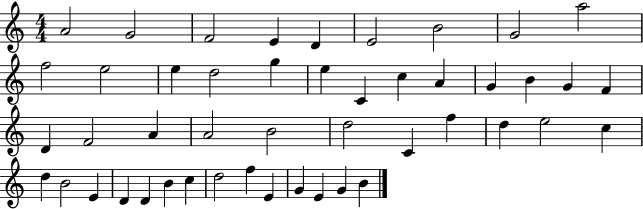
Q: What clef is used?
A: treble